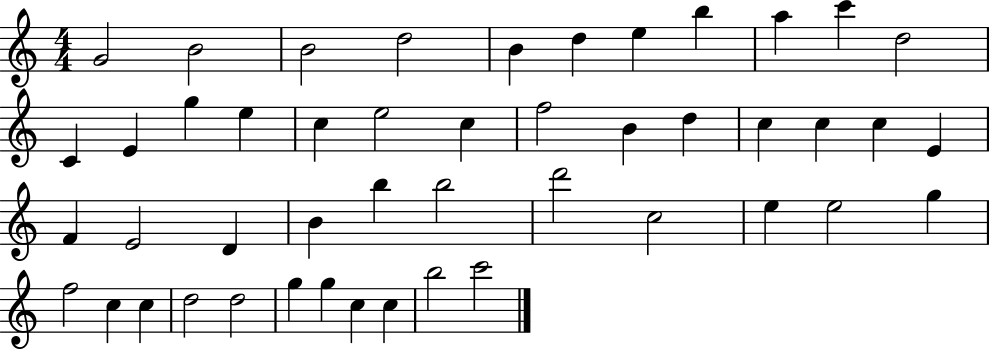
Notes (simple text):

G4/h B4/h B4/h D5/h B4/q D5/q E5/q B5/q A5/q C6/q D5/h C4/q E4/q G5/q E5/q C5/q E5/h C5/q F5/h B4/q D5/q C5/q C5/q C5/q E4/q F4/q E4/h D4/q B4/q B5/q B5/h D6/h C5/h E5/q E5/h G5/q F5/h C5/q C5/q D5/h D5/h G5/q G5/q C5/q C5/q B5/h C6/h